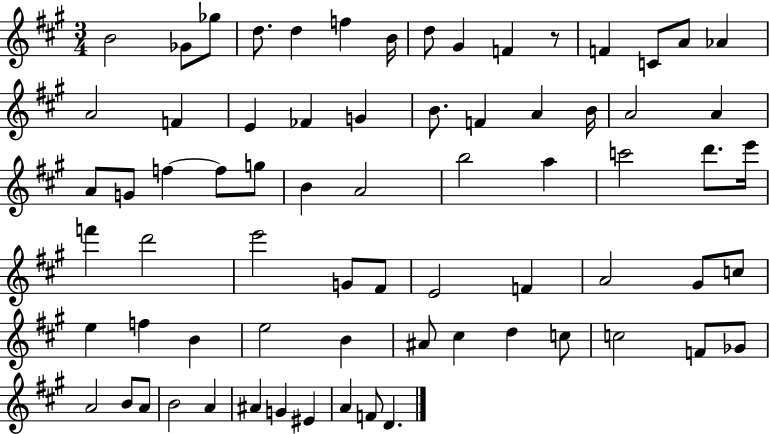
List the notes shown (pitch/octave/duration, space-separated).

B4/h Gb4/e Gb5/e D5/e. D5/q F5/q B4/s D5/e G#4/q F4/q R/e F4/q C4/e A4/e Ab4/q A4/h F4/q E4/q Fb4/q G4/q B4/e. F4/q A4/q B4/s A4/h A4/q A4/e G4/e F5/q F5/e G5/e B4/q A4/h B5/h A5/q C6/h D6/e. E6/s F6/q D6/h E6/h G4/e F#4/e E4/h F4/q A4/h G#4/e C5/e E5/q F5/q B4/q E5/h B4/q A#4/e C#5/q D5/q C5/e C5/h F4/e Gb4/e A4/h B4/e A4/e B4/h A4/q A#4/q G4/q E#4/q A4/q F4/e D4/q.